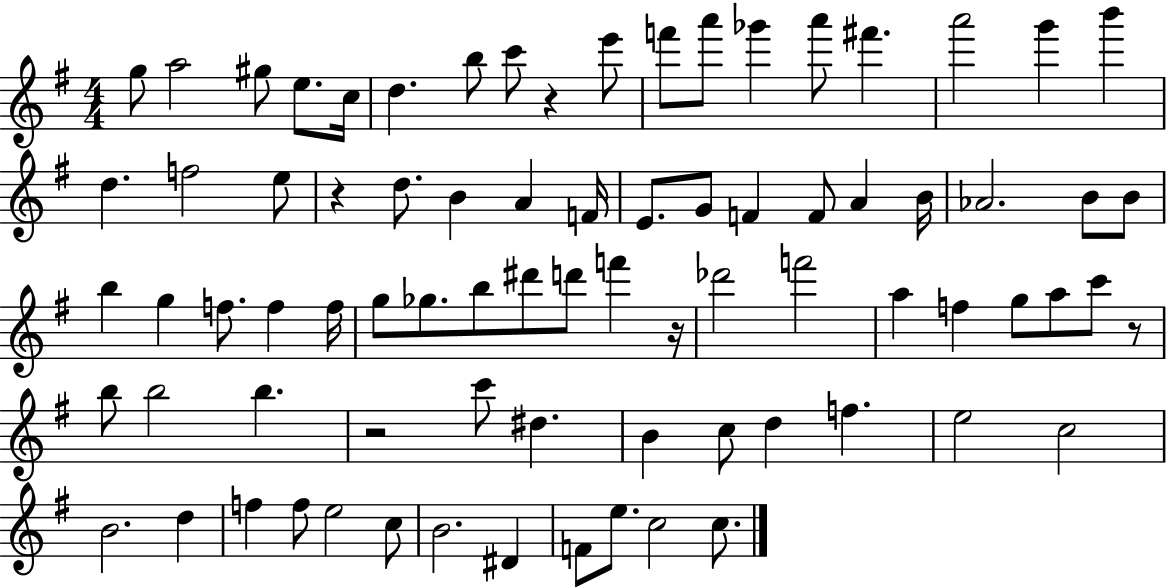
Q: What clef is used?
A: treble